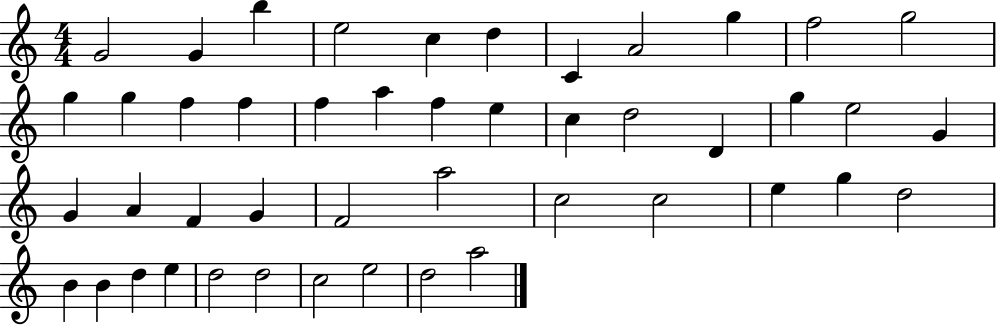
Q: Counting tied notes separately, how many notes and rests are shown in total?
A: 46